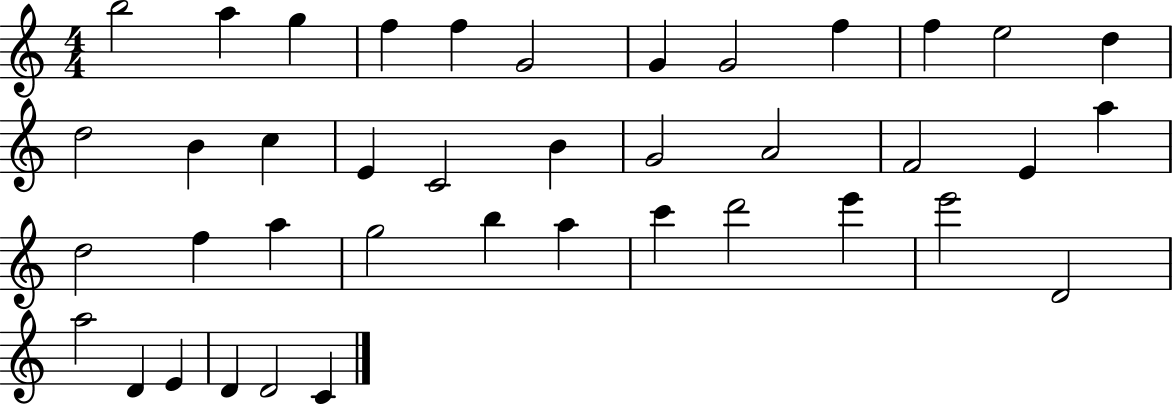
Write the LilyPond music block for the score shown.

{
  \clef treble
  \numericTimeSignature
  \time 4/4
  \key c \major
  b''2 a''4 g''4 | f''4 f''4 g'2 | g'4 g'2 f''4 | f''4 e''2 d''4 | \break d''2 b'4 c''4 | e'4 c'2 b'4 | g'2 a'2 | f'2 e'4 a''4 | \break d''2 f''4 a''4 | g''2 b''4 a''4 | c'''4 d'''2 e'''4 | e'''2 d'2 | \break a''2 d'4 e'4 | d'4 d'2 c'4 | \bar "|."
}